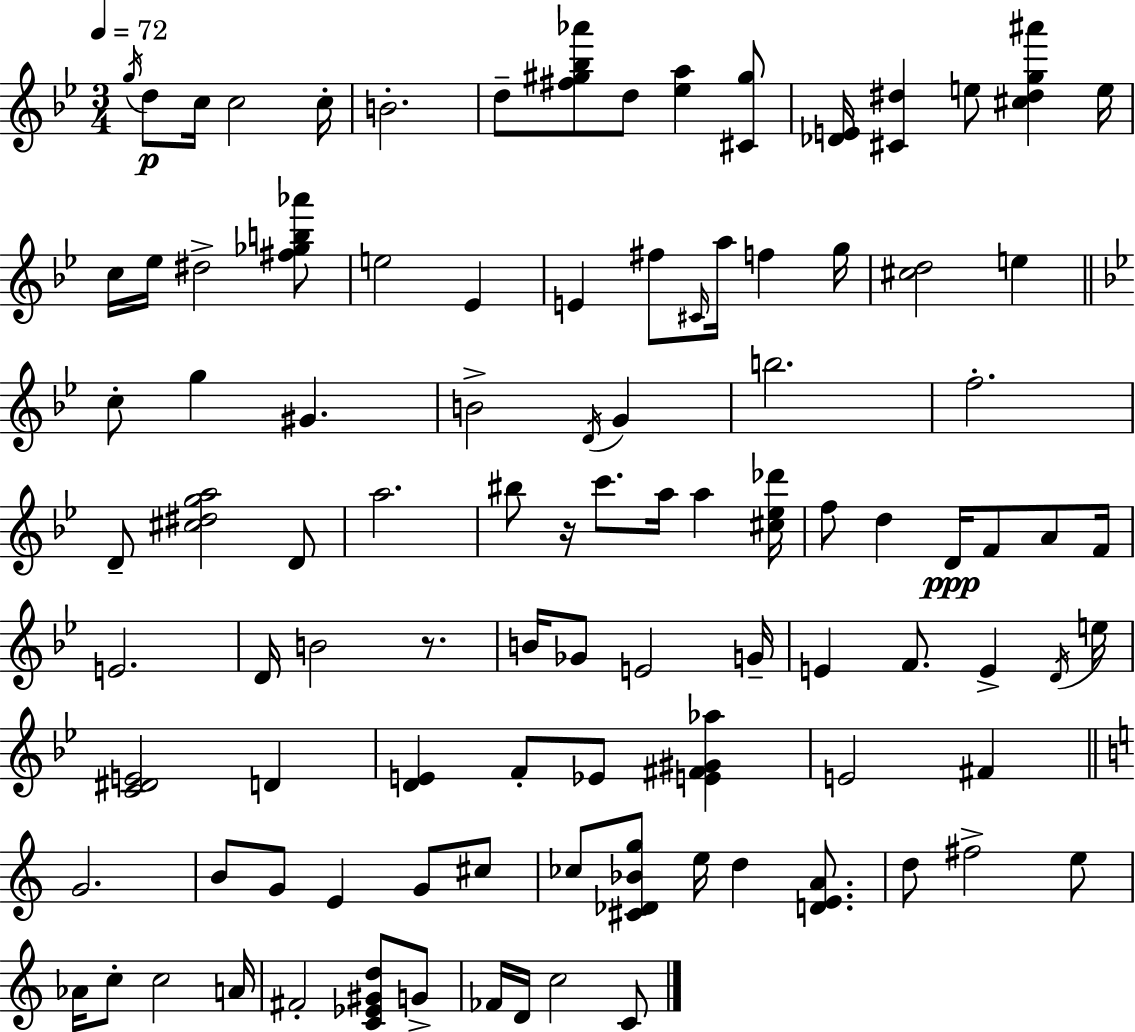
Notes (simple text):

{G5/s} D5/e C5/s C5/h C5/s B4/h. D5/e [F#5,G#5,Bb5,Ab6]/e D5/e [Eb5,A5]/q [C#4,G#5]/e [Db4,E4]/s [C#4,D#5]/q E5/e [C#5,D#5,G5,A#6]/q E5/s C5/s Eb5/s D#5/h [F#5,Gb5,B5,Ab6]/e E5/h Eb4/q E4/q F#5/e {C#4/s} A5/s F5/q G5/s [C#5,D5]/h E5/q C5/e G5/q G#4/q. B4/h {D4/s} G4/q B5/h. F5/h. D4/e [C#5,D#5,G5,A5]/h D4/e A5/h. B#5/e R/s C6/e. A5/s A5/q [C#5,Eb5,Db6]/s F5/e D5/q D4/s F4/e A4/e F4/s E4/h. D4/s B4/h R/e. B4/s Gb4/e E4/h G4/s E4/q F4/e. E4/q {D4/s} E5/s [C4,D#4,E4]/h D4/q [D4,E4]/q F4/e Eb4/e [E4,F#4,G#4,Ab5]/q E4/h F#4/q G4/h. B4/e G4/e E4/q G4/e C#5/e Cb5/e [C#4,Db4,Bb4,G5]/e E5/s D5/q [D4,E4,A4]/e. D5/e F#5/h E5/e Ab4/s C5/e C5/h A4/s F#4/h [C4,Eb4,G#4,D5]/e G4/e Fb4/s D4/s C5/h C4/e